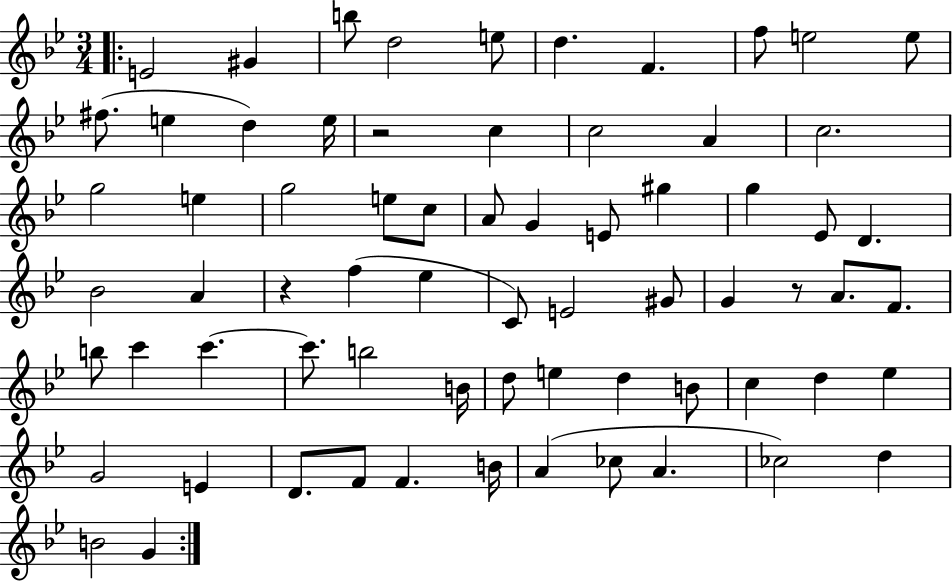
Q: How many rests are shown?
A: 3